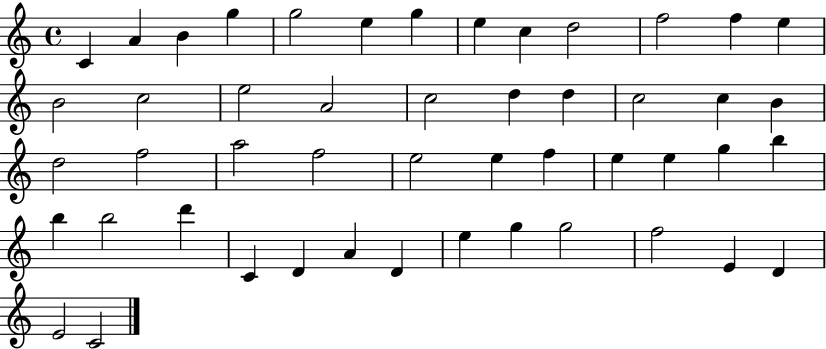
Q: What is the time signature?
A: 4/4